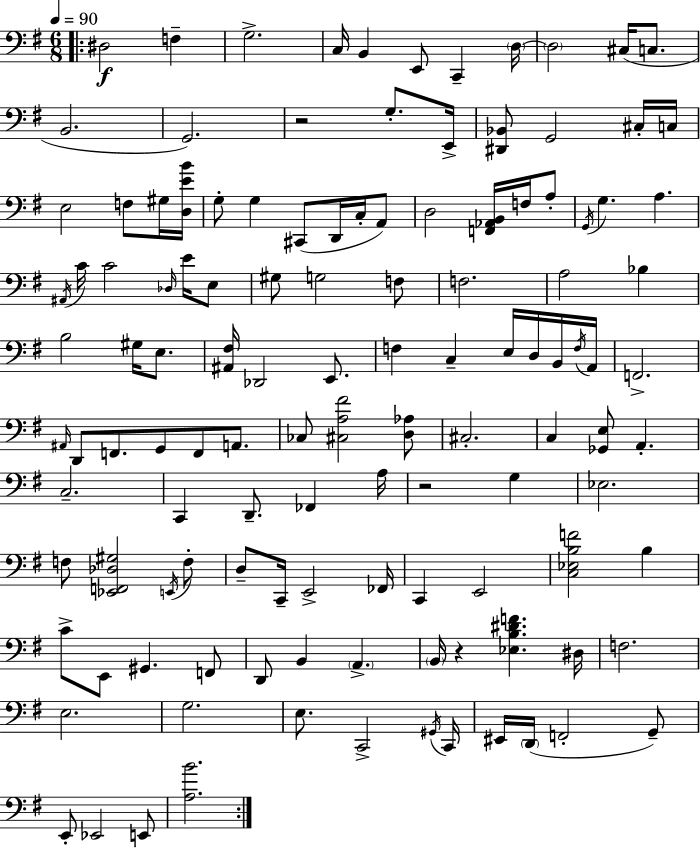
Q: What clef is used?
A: bass